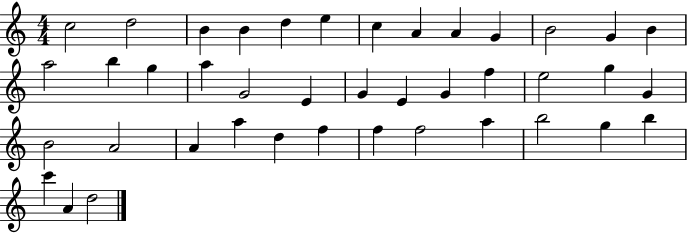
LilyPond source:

{
  \clef treble
  \numericTimeSignature
  \time 4/4
  \key c \major
  c''2 d''2 | b'4 b'4 d''4 e''4 | c''4 a'4 a'4 g'4 | b'2 g'4 b'4 | \break a''2 b''4 g''4 | a''4 g'2 e'4 | g'4 e'4 g'4 f''4 | e''2 g''4 g'4 | \break b'2 a'2 | a'4 a''4 d''4 f''4 | f''4 f''2 a''4 | b''2 g''4 b''4 | \break c'''4 a'4 d''2 | \bar "|."
}